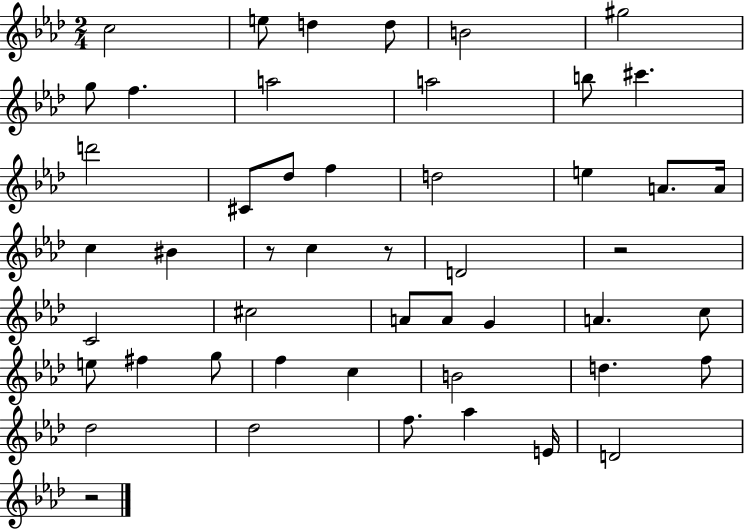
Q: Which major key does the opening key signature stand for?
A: Ab major